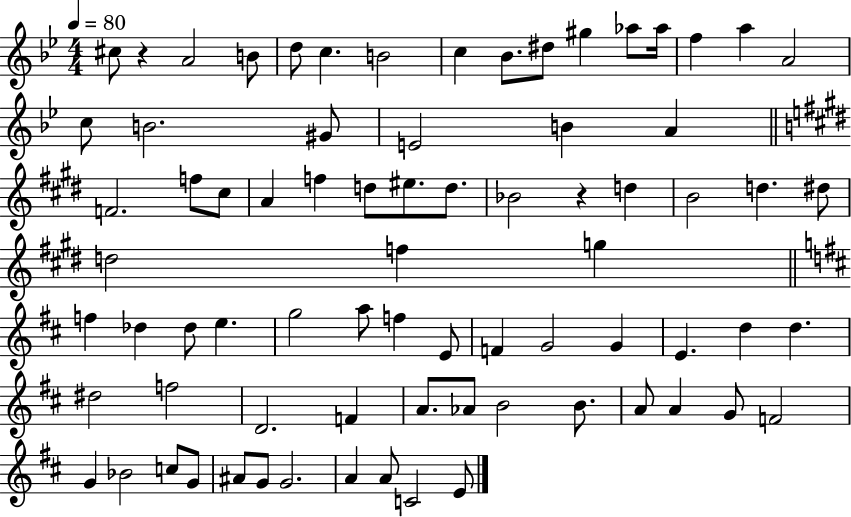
C#5/e R/q A4/h B4/e D5/e C5/q. B4/h C5/q Bb4/e. D#5/e G#5/q Ab5/e Ab5/s F5/q A5/q A4/h C5/e B4/h. G#4/e E4/h B4/q A4/q F4/h. F5/e C#5/e A4/q F5/q D5/e E#5/e. D5/e. Bb4/h R/q D5/q B4/h D5/q. D#5/e D5/h F5/q G5/q F5/q Db5/q Db5/e E5/q. G5/h A5/e F5/q E4/e F4/q G4/h G4/q E4/q. D5/q D5/q. D#5/h F5/h D4/h. F4/q A4/e. Ab4/e B4/h B4/e. A4/e A4/q G4/e F4/h G4/q Bb4/h C5/e G4/e A#4/e G4/e G4/h. A4/q A4/e C4/h E4/e